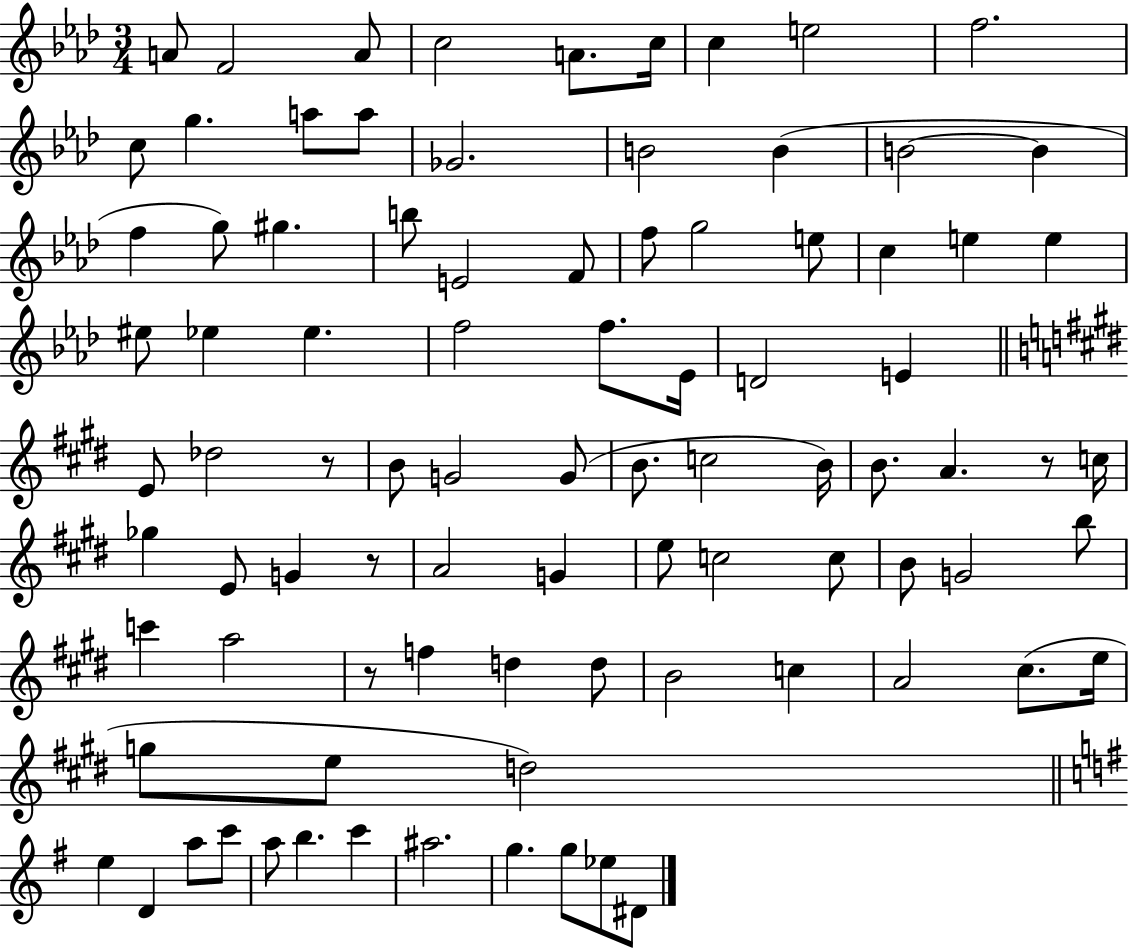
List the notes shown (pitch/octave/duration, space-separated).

A4/e F4/h A4/e C5/h A4/e. C5/s C5/q E5/h F5/h. C5/e G5/q. A5/e A5/e Gb4/h. B4/h B4/q B4/h B4/q F5/q G5/e G#5/q. B5/e E4/h F4/e F5/e G5/h E5/e C5/q E5/q E5/q E#5/e Eb5/q Eb5/q. F5/h F5/e. Eb4/s D4/h E4/q E4/e Db5/h R/e B4/e G4/h G4/e B4/e. C5/h B4/s B4/e. A4/q. R/e C5/s Gb5/q E4/e G4/q R/e A4/h G4/q E5/e C5/h C5/e B4/e G4/h B5/e C6/q A5/h R/e F5/q D5/q D5/e B4/h C5/q A4/h C#5/e. E5/s G5/e E5/e D5/h E5/q D4/q A5/e C6/e A5/e B5/q. C6/q A#5/h. G5/q. G5/e Eb5/e D#4/e